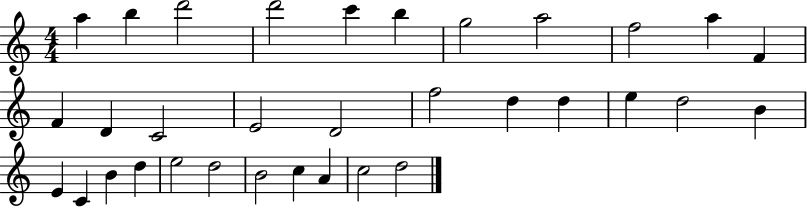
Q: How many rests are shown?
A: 0